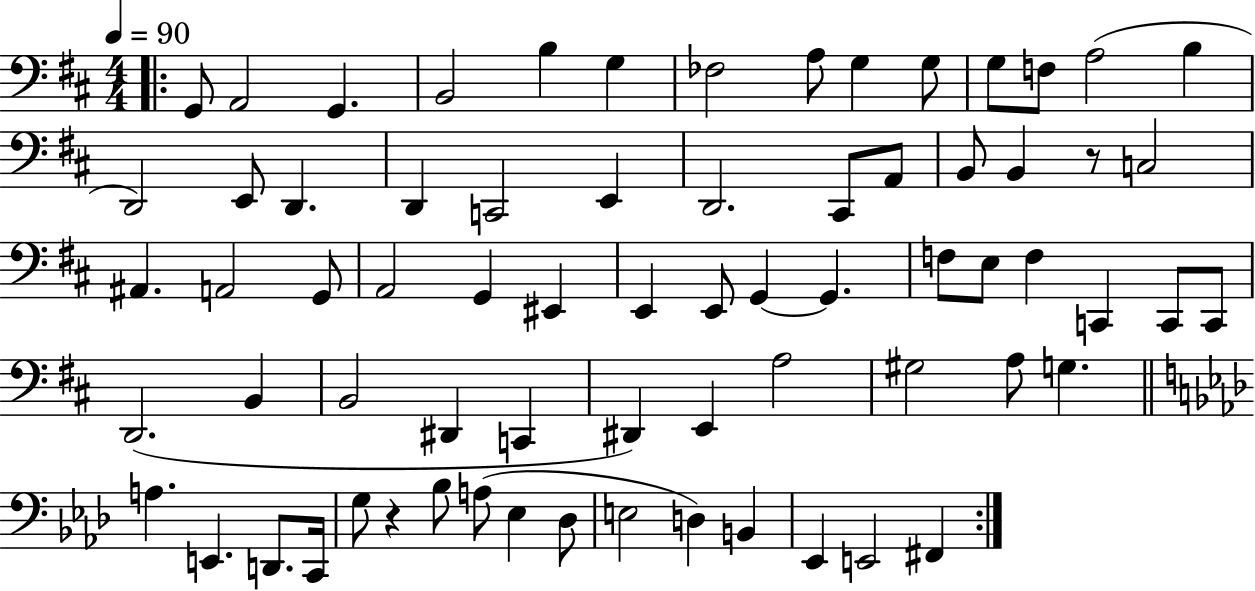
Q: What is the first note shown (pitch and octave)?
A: G2